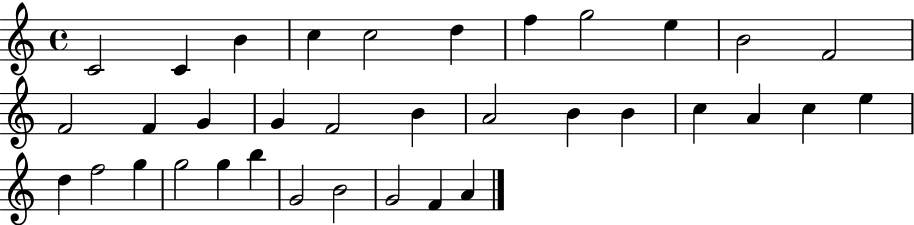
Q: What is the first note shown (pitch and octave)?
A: C4